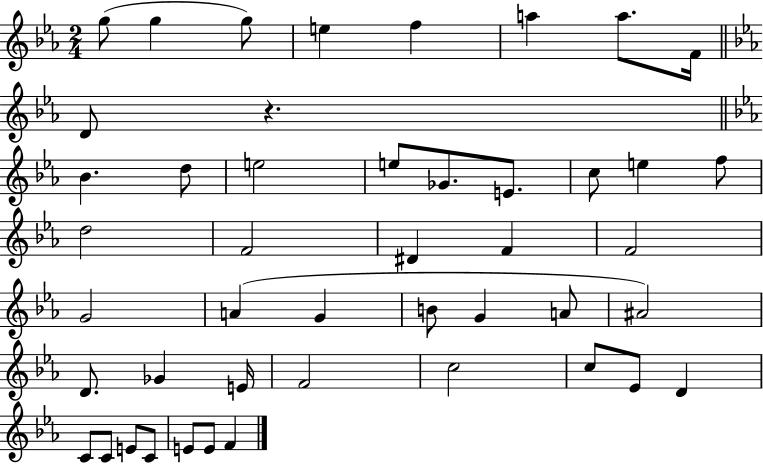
G5/e G5/q G5/e E5/q F5/q A5/q A5/e. F4/s D4/e R/q. Bb4/q. D5/e E5/h E5/e Gb4/e. E4/e. C5/e E5/q F5/e D5/h F4/h D#4/q F4/q F4/h G4/h A4/q G4/q B4/e G4/q A4/e A#4/h D4/e. Gb4/q E4/s F4/h C5/h C5/e Eb4/e D4/q C4/e C4/e E4/e C4/e E4/e E4/e F4/q